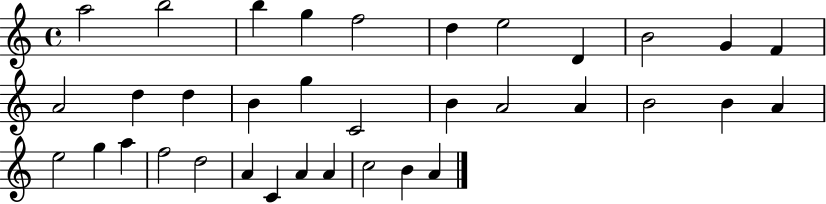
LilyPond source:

{
  \clef treble
  \time 4/4
  \defaultTimeSignature
  \key c \major
  a''2 b''2 | b''4 g''4 f''2 | d''4 e''2 d'4 | b'2 g'4 f'4 | \break a'2 d''4 d''4 | b'4 g''4 c'2 | b'4 a'2 a'4 | b'2 b'4 a'4 | \break e''2 g''4 a''4 | f''2 d''2 | a'4 c'4 a'4 a'4 | c''2 b'4 a'4 | \break \bar "|."
}